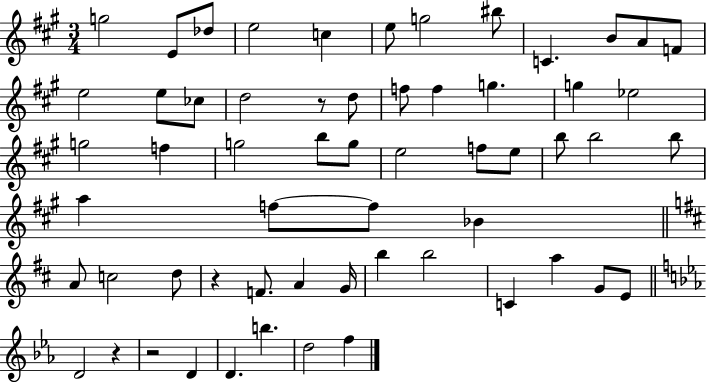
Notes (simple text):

G5/h E4/e Db5/e E5/h C5/q E5/e G5/h B#5/e C4/q. B4/e A4/e F4/e E5/h E5/e Cb5/e D5/h R/e D5/e F5/e F5/q G5/q. G5/q Eb5/h G5/h F5/q G5/h B5/e G5/e E5/h F5/e E5/e B5/e B5/h B5/e A5/q F5/e F5/e Bb4/q A4/e C5/h D5/e R/q F4/e. A4/q G4/s B5/q B5/h C4/q A5/q G4/e E4/e D4/h R/q R/h D4/q D4/q. B5/q. D5/h F5/q